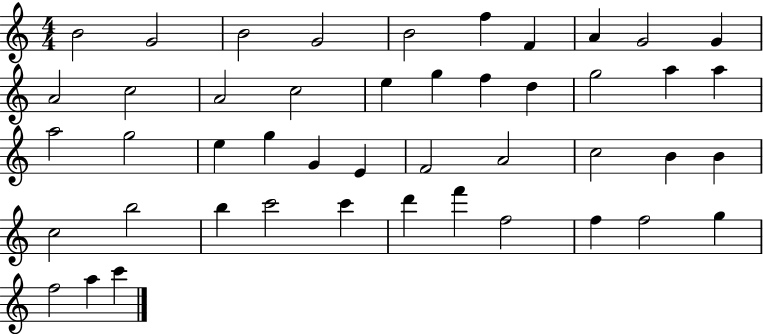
X:1
T:
M:4/4
L:1/8
K:C
B4 G4 | B4 G4 | B4 f2 F2 | A2 G4 G2 |
A4 c4 | A4 c4 | e2 g2 f2 d2 | g4 a2 a2 |
a4 g4 | e2 g2 G2 E2 | F4 A4 | c4 B2 B2 |
c4 b4 | b2 c'4 c'2 | d'2 f'2 f4 | f2 f4 g2 |
f4 a2 c'2 |]